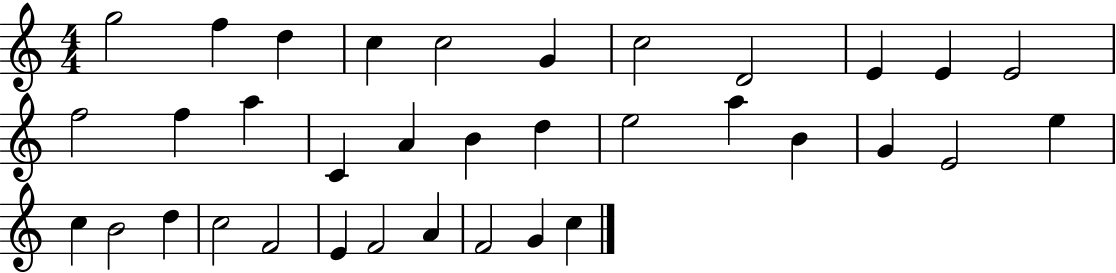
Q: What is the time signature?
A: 4/4